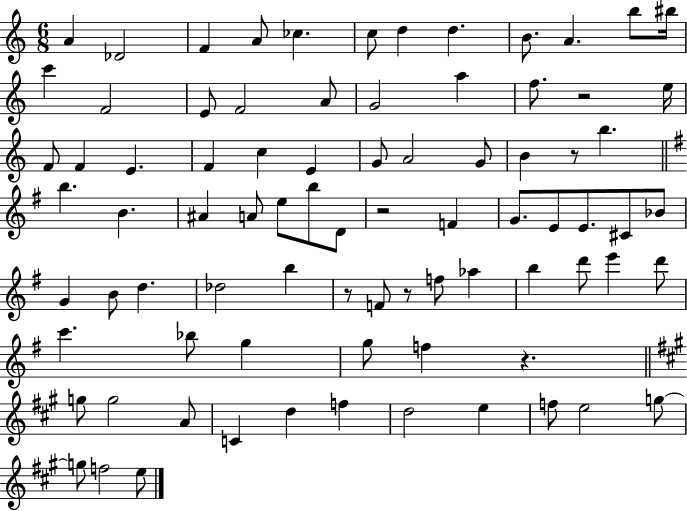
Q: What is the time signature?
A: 6/8